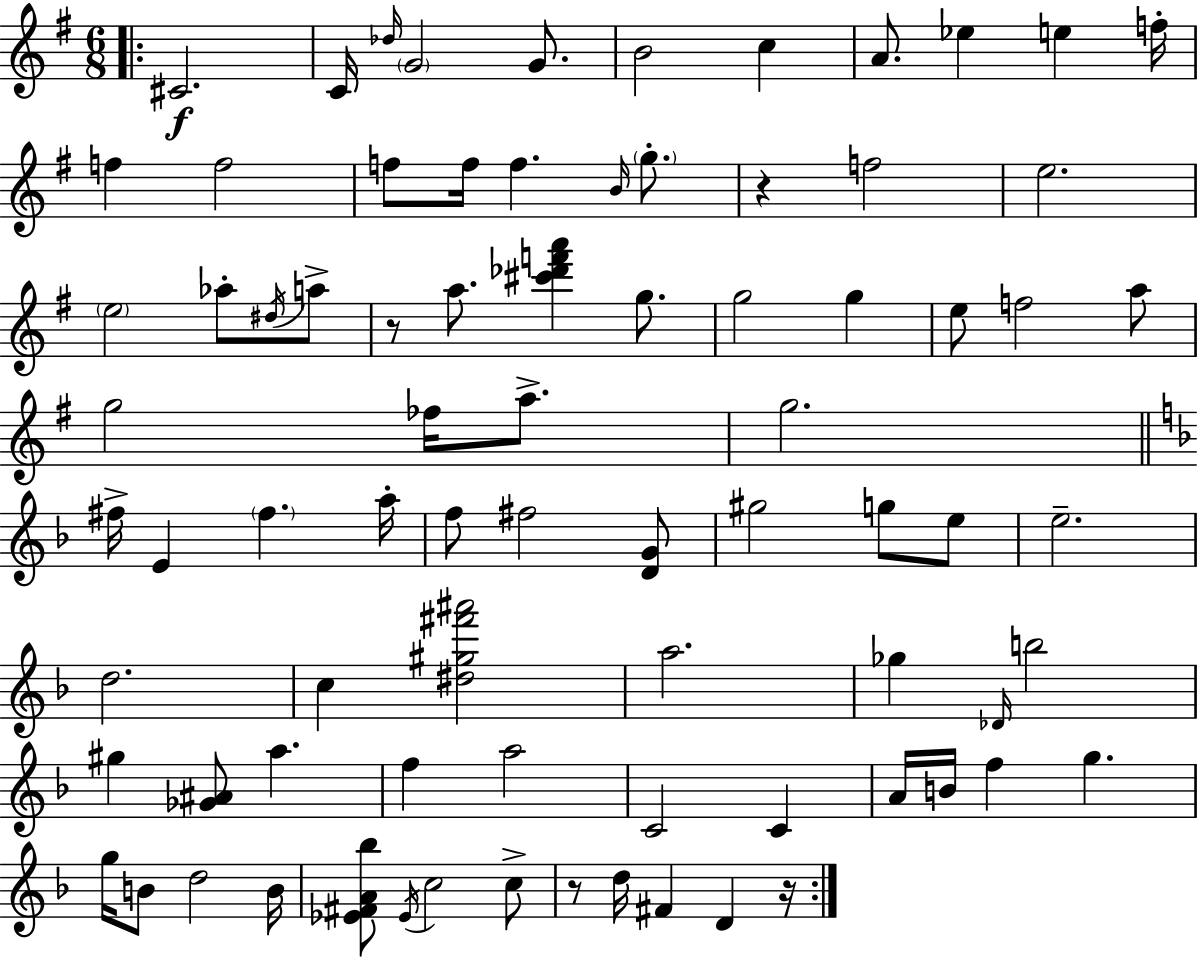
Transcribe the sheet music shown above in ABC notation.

X:1
T:
M:6/8
L:1/8
K:G
|: !f!^C6 | C/2 {_d/2} G4 G3/2 | B4 c2 | A3/2 _e2 =e2 .=f/2 |
=f2 =f4 | =f =f/2 =f3 {B/2} .g3/2 | z2 =f4 | e6 |
e4 ._a {/^d/2} !accent!=a | z a3/2 [^c'_d'=f'a']2 g3/2 | g4 g2 | e =f4 a |
g4 _f/2 !accent!a3/2 | g6 ||
K:F
!accent!^f/2 E2 ^f3 .a/2 | f ^f4 [DG] | ^g4 =g e | !tenuto!e6 |
d6 | c2 [^d^g^f'^a']4 | a6 | _g2 {_D/2} =b4 |
^g2 [_G^A] =a3 | f2 a4 | C4 C2 | A/2 =B/2 f2 g3 |
g/2 =B d4 =B/2 | [_E^FAb] {/_E/2} c4 !accent!c | z d/2 ^F2 D2 z/2 :|